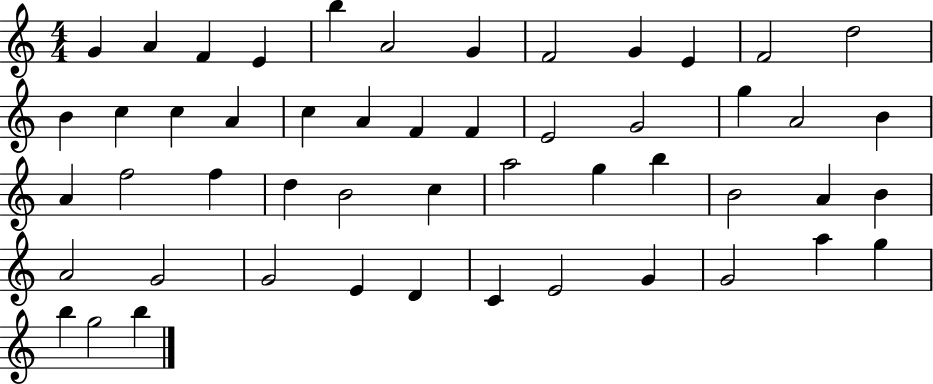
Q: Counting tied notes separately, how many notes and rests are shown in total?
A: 51